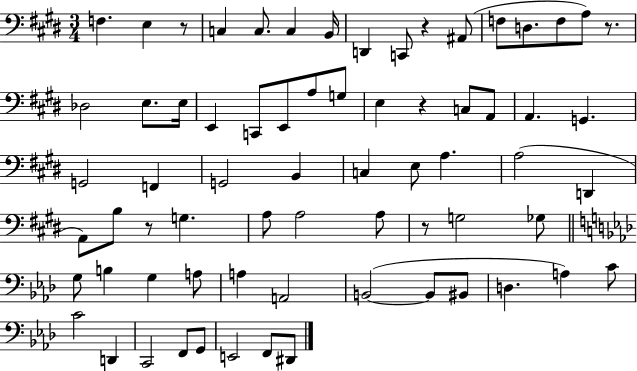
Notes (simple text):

F3/q. E3/q R/e C3/q C3/e. C3/q B2/s D2/q C2/e R/q A#2/e F3/e D3/e. F3/e A3/e R/e. Db3/h E3/e. E3/s E2/q C2/e E2/e A3/e G3/e E3/q R/q C3/e A2/e A2/q. G2/q. G2/h F2/q G2/h B2/q C3/q E3/e A3/q. A3/h D2/q A2/e B3/e R/e G3/q. A3/e A3/h A3/e R/e G3/h Gb3/e G3/e B3/q G3/q A3/e A3/q A2/h B2/h B2/e B#2/e D3/q. A3/q C4/e C4/h D2/q C2/h F2/e G2/e E2/h F2/e D#2/e